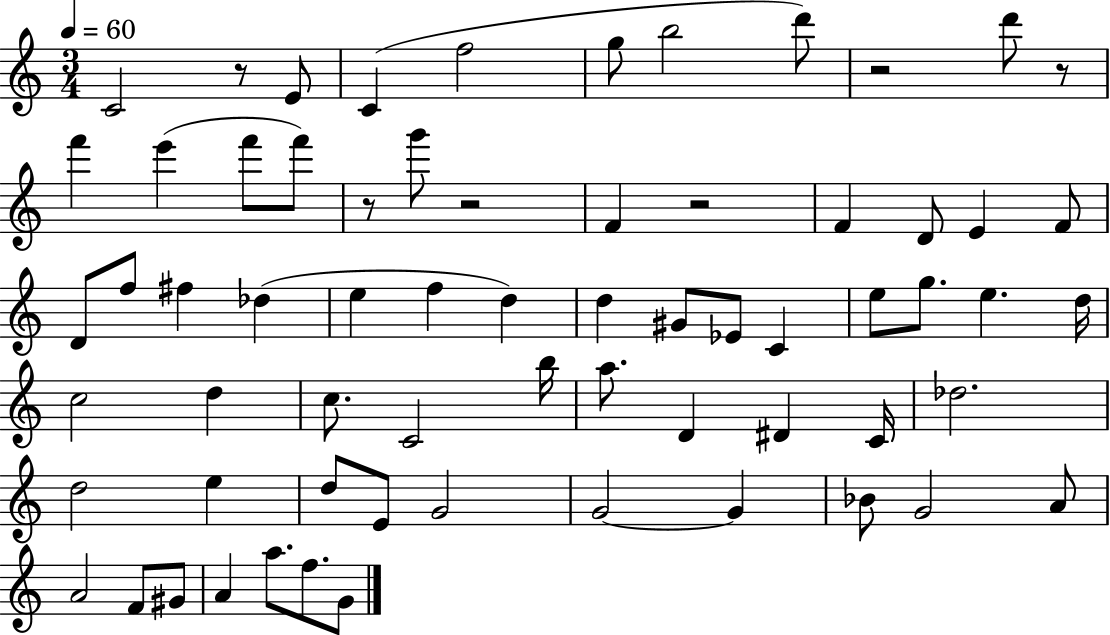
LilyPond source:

{
  \clef treble
  \numericTimeSignature
  \time 3/4
  \key c \major
  \tempo 4 = 60
  c'2 r8 e'8 | c'4( f''2 | g''8 b''2 d'''8) | r2 d'''8 r8 | \break f'''4 e'''4( f'''8 f'''8) | r8 g'''8 r2 | f'4 r2 | f'4 d'8 e'4 f'8 | \break d'8 f''8 fis''4 des''4( | e''4 f''4 d''4) | d''4 gis'8 ees'8 c'4 | e''8 g''8. e''4. d''16 | \break c''2 d''4 | c''8. c'2 b''16 | a''8. d'4 dis'4 c'16 | des''2. | \break d''2 e''4 | d''8 e'8 g'2 | g'2~ g'4 | bes'8 g'2 a'8 | \break a'2 f'8 gis'8 | a'4 a''8. f''8. g'8 | \bar "|."
}